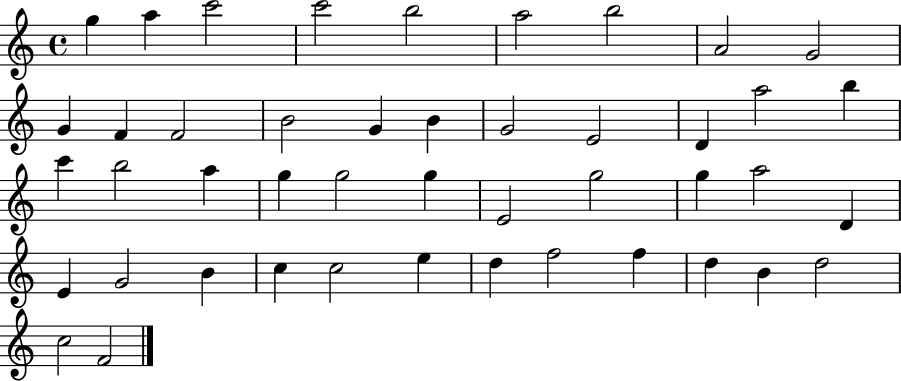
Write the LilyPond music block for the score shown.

{
  \clef treble
  \time 4/4
  \defaultTimeSignature
  \key c \major
  g''4 a''4 c'''2 | c'''2 b''2 | a''2 b''2 | a'2 g'2 | \break g'4 f'4 f'2 | b'2 g'4 b'4 | g'2 e'2 | d'4 a''2 b''4 | \break c'''4 b''2 a''4 | g''4 g''2 g''4 | e'2 g''2 | g''4 a''2 d'4 | \break e'4 g'2 b'4 | c''4 c''2 e''4 | d''4 f''2 f''4 | d''4 b'4 d''2 | \break c''2 f'2 | \bar "|."
}